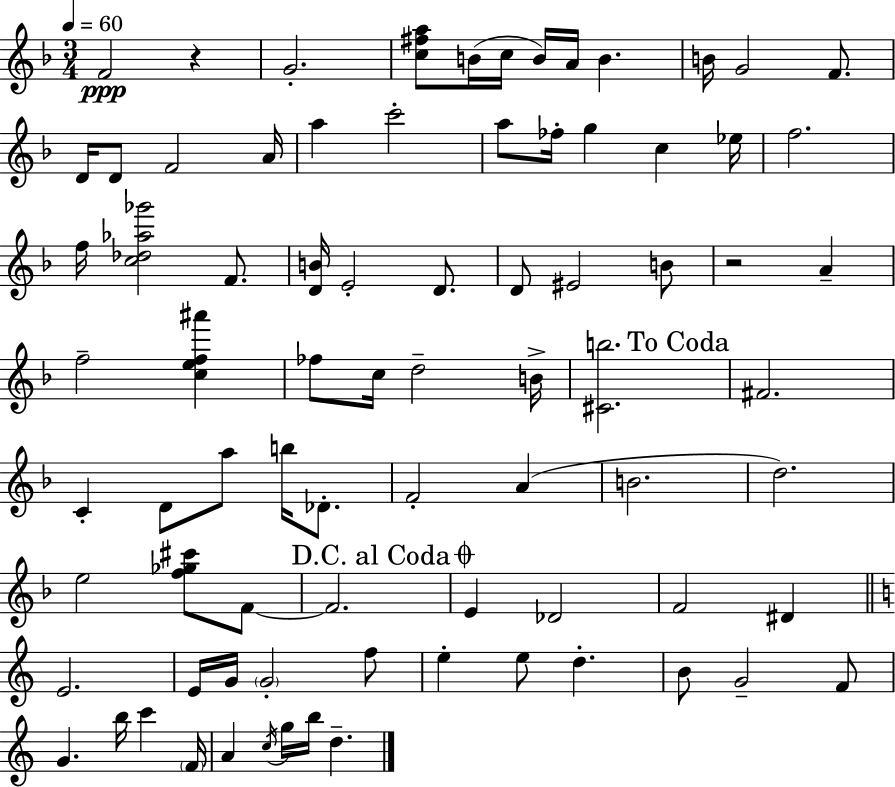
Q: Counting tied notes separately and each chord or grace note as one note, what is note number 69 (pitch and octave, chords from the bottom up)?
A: F4